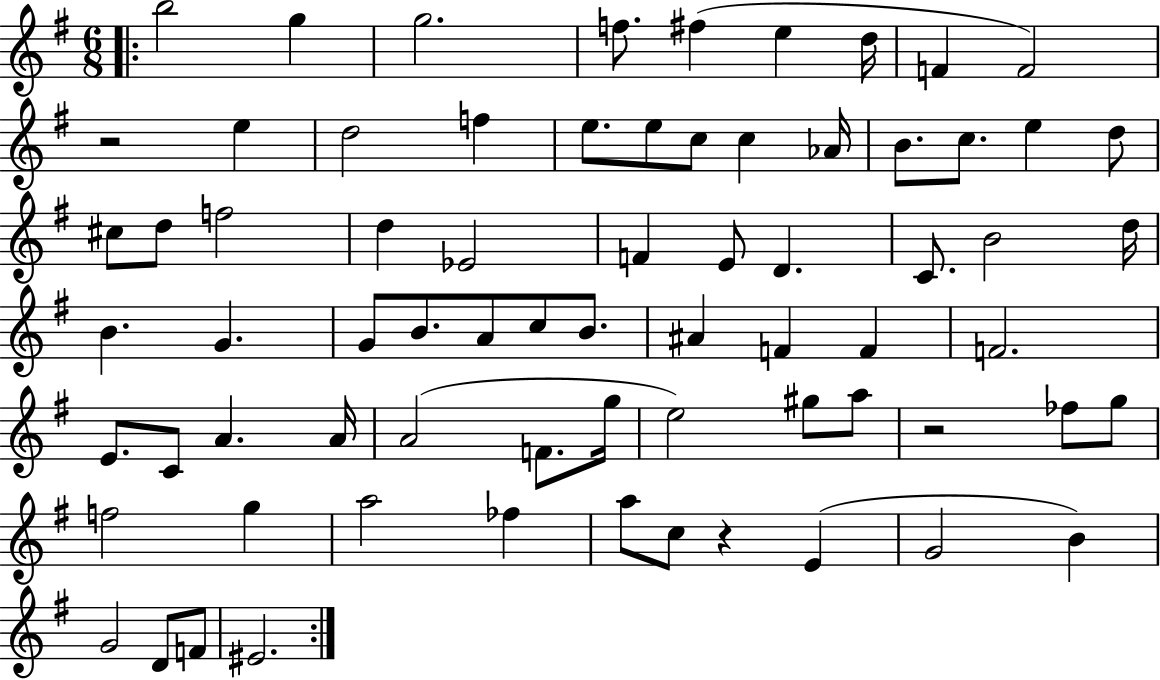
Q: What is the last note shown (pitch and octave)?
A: E#4